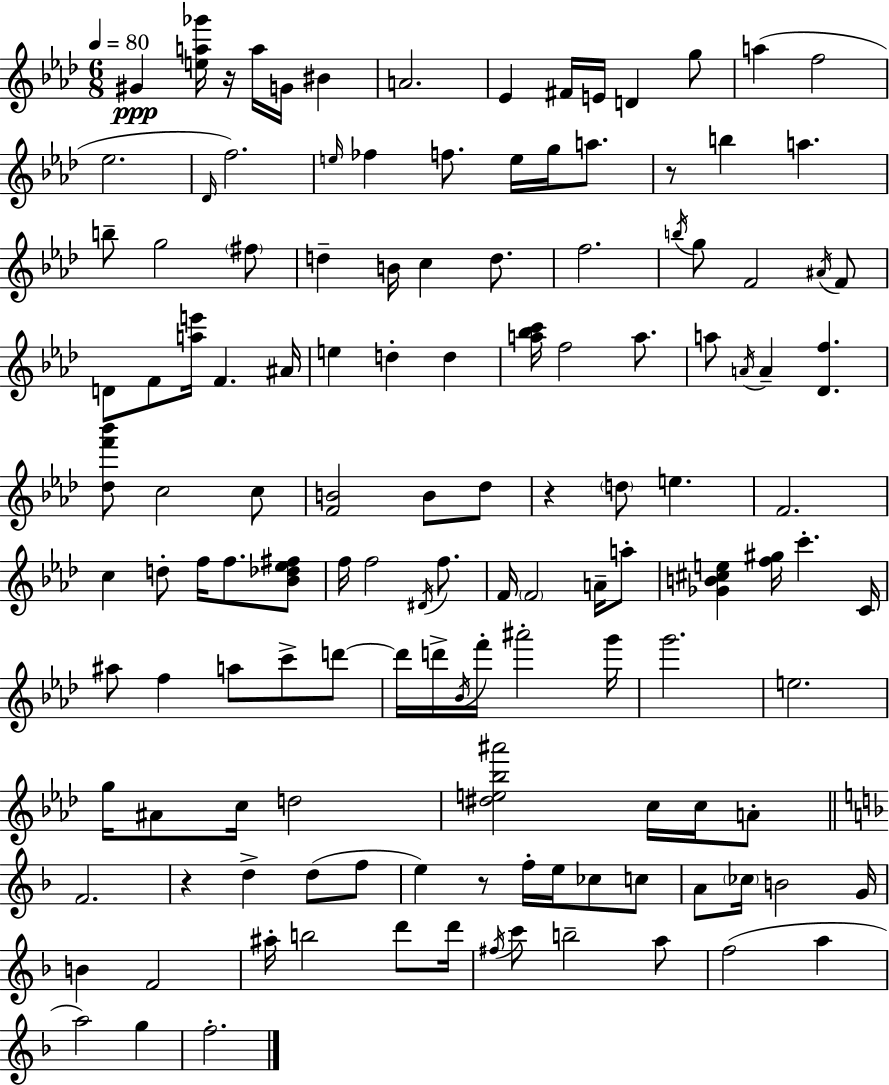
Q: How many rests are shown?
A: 5